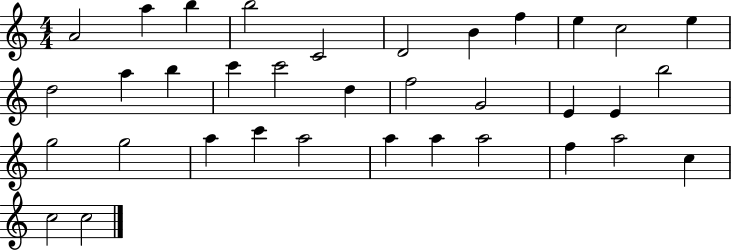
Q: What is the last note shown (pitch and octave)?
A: C5